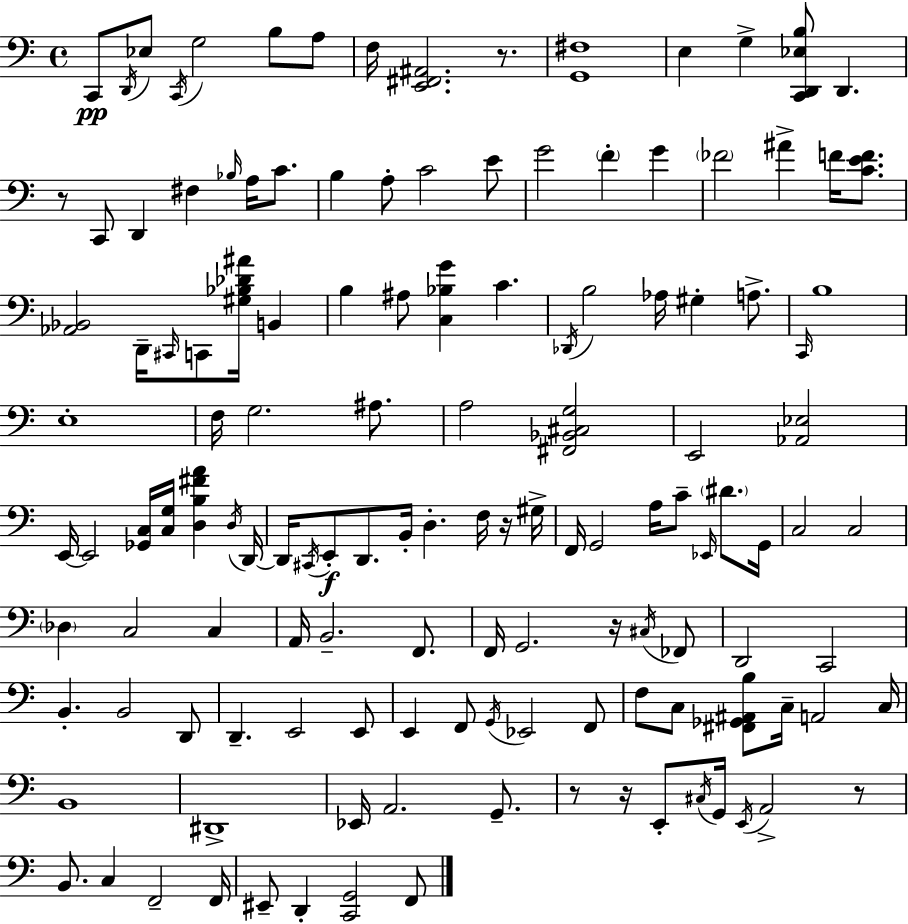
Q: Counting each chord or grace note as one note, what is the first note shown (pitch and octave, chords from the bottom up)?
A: C2